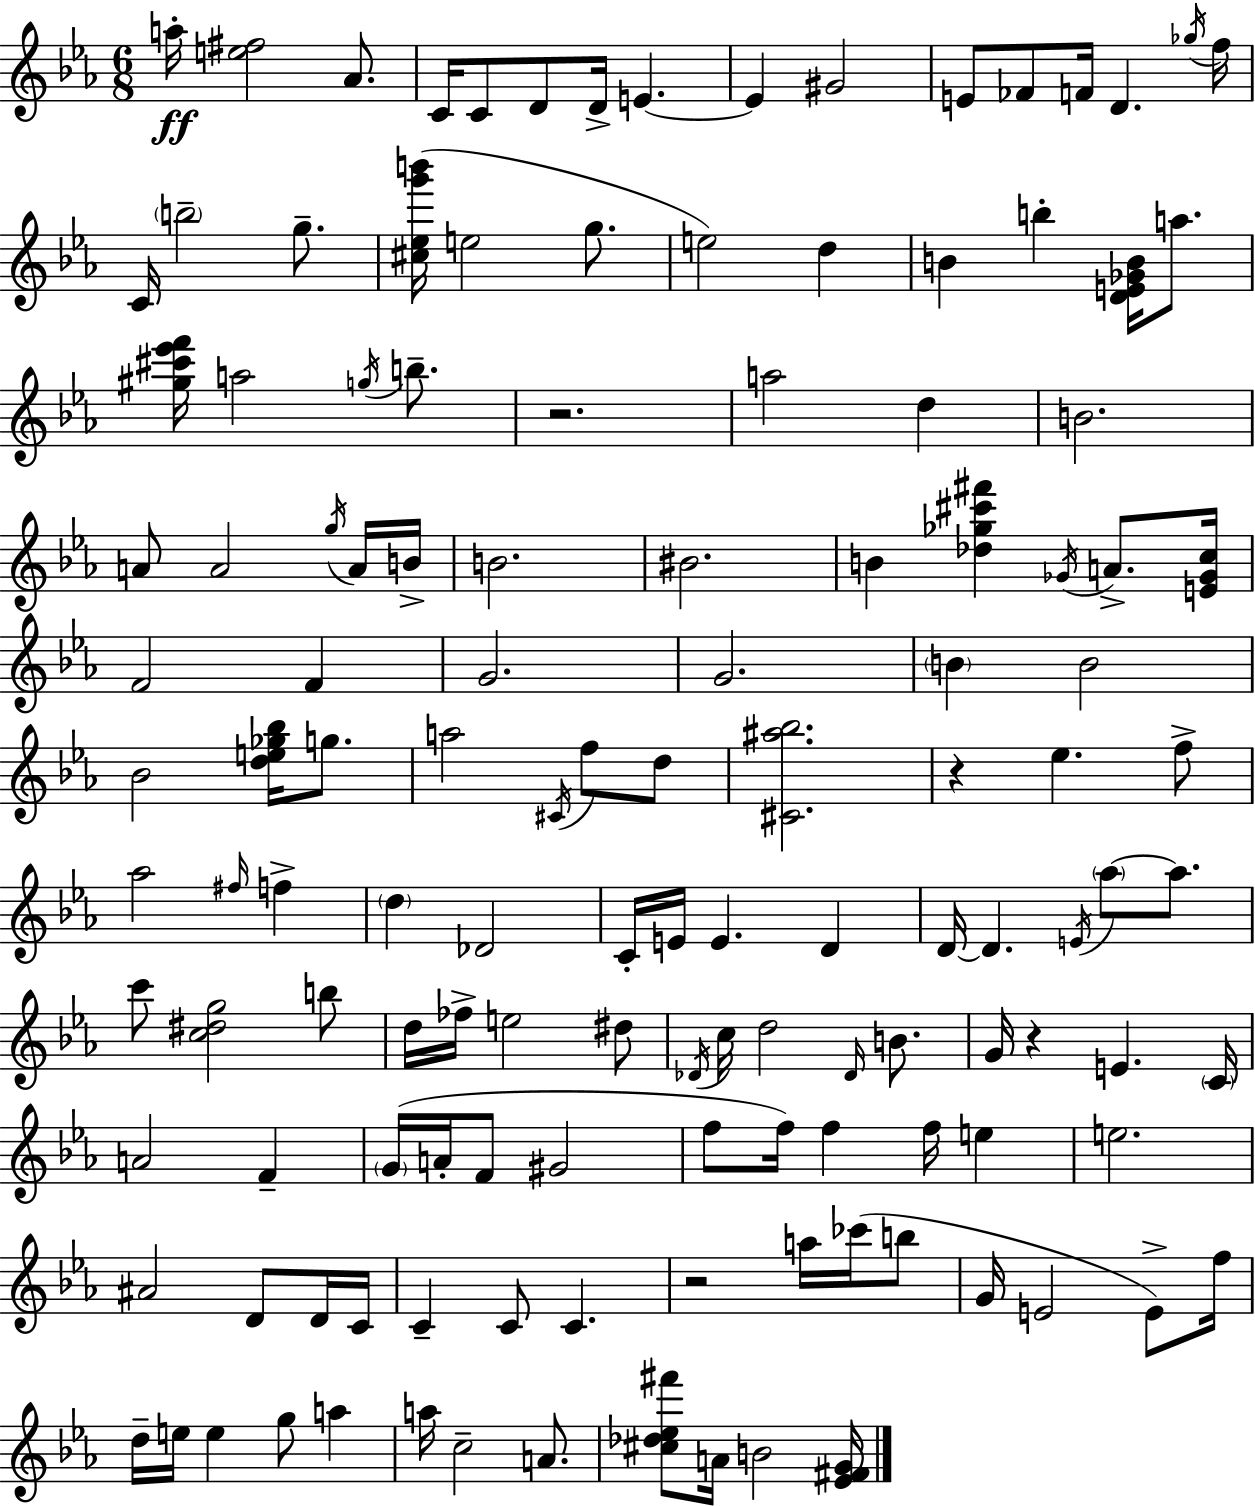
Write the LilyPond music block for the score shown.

{
  \clef treble
  \numericTimeSignature
  \time 6/8
  \key c \minor
  a''16-.\ff <e'' fis''>2 aes'8. | c'16 c'8 d'8 d'16-> e'4.~ | e'4 gis'2 | e'8 fes'8 f'16 d'4. \acciaccatura { ges''16 } f''16 | \break c'16 \parenthesize b''2-- g''8.-- | <cis'' ees'' g''' b'''>16( e''2 g''8. | e''2) d''4 | b'4 b''4-. <d' e' ges' b'>16 a''8. | \break <gis'' cis''' ees''' f'''>16 a''2 \acciaccatura { g''16 } b''8.-- | r2. | a''2 d''4 | b'2. | \break a'8 a'2 \acciaccatura { g''16 } a'16 b'16-> | b'2. | bis'2. | b'4 <des'' ges'' cis''' fis'''>4 \acciaccatura { ges'16 } a'8.-> <e' ges' c''>16 | \break f'2 f'4 | g'2. | g'2. | \parenthesize b'4 b'2 | \break bes'2 <d'' e'' ges'' bes''>16 g''8. | a''2 \acciaccatura { cis'16 } f''8 d''8 | <cis' ais'' bes''>2. | r4 ees''4. f''8-> | \break aes''2 \grace { fis''16 } f''4-> | \parenthesize d''4 des'2 | c'16-. e'16 e'4. d'4 | d'16~ d'4. \acciaccatura { e'16 } \parenthesize aes''8~ aes''8. | \break c'''8 <c'' dis'' g''>2 b''8 | d''16 fes''16-> e''2 dis''8 | \acciaccatura { des'16 } c''16 d''2 \grace { des'16 } b'8. | g'16 r4 e'4. \parenthesize c'16 | \break a'2 f'4-- | \parenthesize g'16( a'16-. f'8 gis'2 | f''8 f''16) f''4 f''16 e''4 | e''2. | \break ais'2 d'8 d'16 c'16 | c'4-- c'8 c'4. | r2 a''16 ces'''16( b''8 | g'16 e'2 e'8->) f''16 | \break d''16-- e''16 e''4 g''8 a''4 | a''16 c''2-- a'8. | <cis'' des'' ees'' fis'''>8 a'16 b'2 <ees' fis' g'>16 | \bar "|."
}